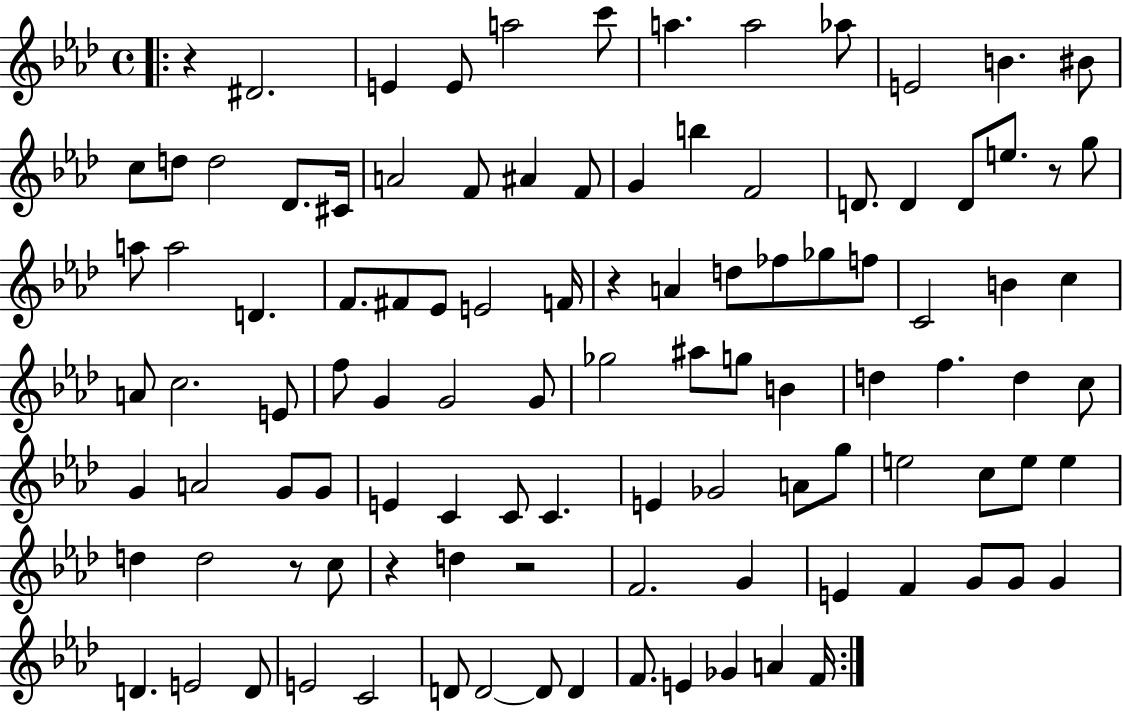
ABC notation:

X:1
T:
M:C
L:1/8
K:Ab
|: z2 ^D6 | =E2 =E =a4 c' | =a3 =a4 _a | =E4 =B3 ^B |
c =d =d4 _D3/2 ^C/2 | =A4 F ^A2 F | G2 =b2 F4 | =D3/2 =D2 =D =e3/2 z g |
=a =a4 =D3 | F3/2 ^F E =E4 =F/2 | z2 =A2 =d _f _g =f | C4 =B2 c2 |
=A c6 =E | f G2 G4 G | _g4 ^a =g =B2 | =d2 f3 =d2 c |
G2 =A4 G G | =E2 C2 C C3 | =E2 _G4 =A =g | =e4 c =e =e2 |
=d2 =d4 z c | z2 =d2 z4 | F6 G2 | =E2 F2 G G G2 |
=D3 =E4 =D | =E4 C4 | =D =D4- =D =D2 | F3/2 =E2 _G2 =A2 F/2 :|